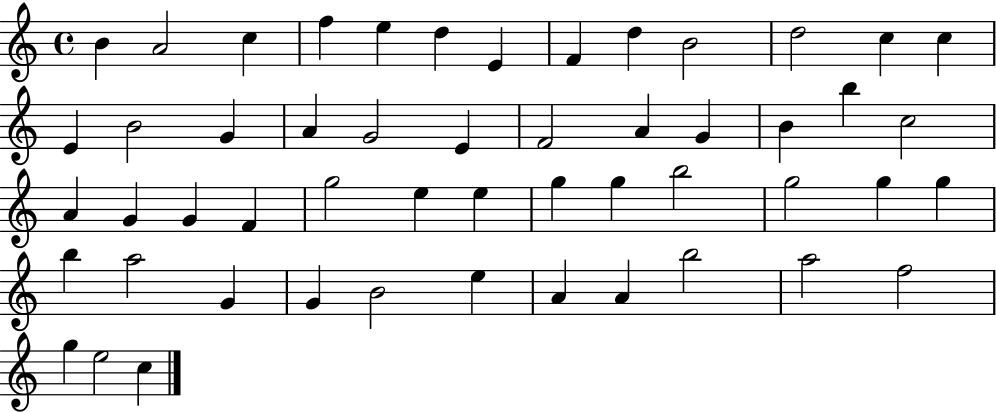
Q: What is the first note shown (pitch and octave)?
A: B4